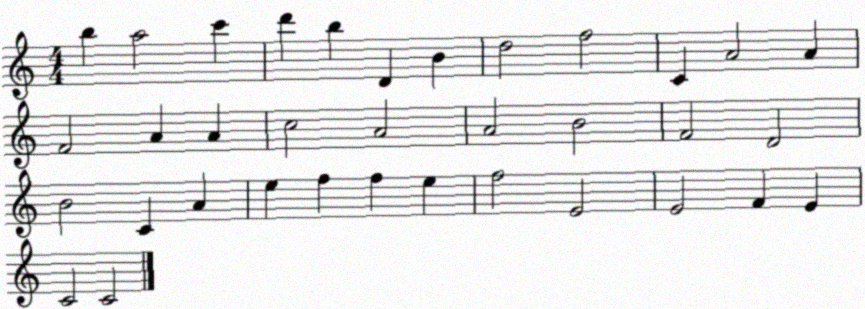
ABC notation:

X:1
T:
M:4/4
L:1/8
K:C
b2 a4 c'2 | d'2 b2 D2 B2 | d4 f4 | C2 A4 A2 |
F4 A2 A2 | c4 A4 | A4 B4 | F4 D4 |
B4 C2 A2 | e2 f2 f2 e2 | f4 E4 | E4 F2 E2 |
C4 C4 |]